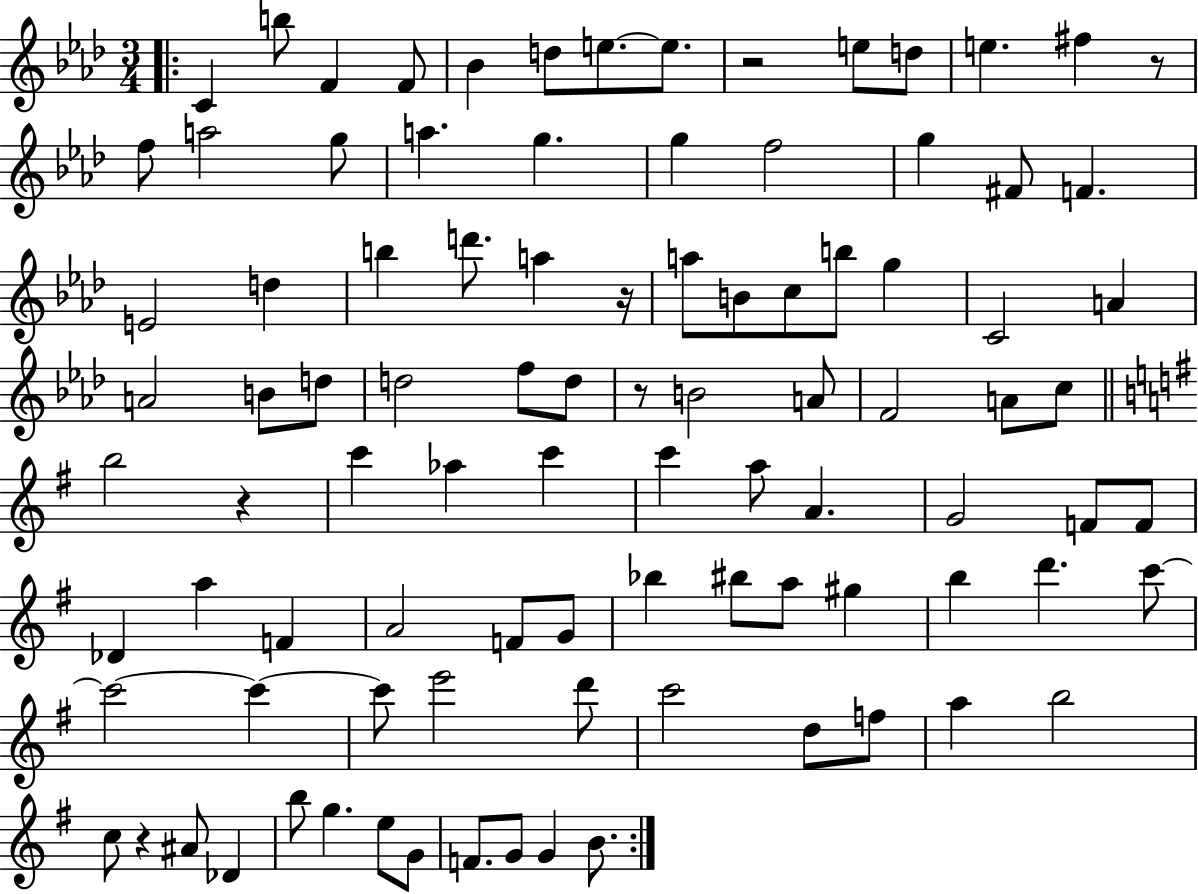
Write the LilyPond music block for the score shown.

{
  \clef treble
  \numericTimeSignature
  \time 3/4
  \key aes \major
  \repeat volta 2 { \bar ".|:" c'4 b''8 f'4 f'8 | bes'4 d''8 e''8.~ e''8. | r2 e''8 d''8 | e''4. fis''4 r8 | \break f''8 a''2 g''8 | a''4. g''4. | g''4 f''2 | g''4 fis'8 f'4. | \break e'2 d''4 | b''4 d'''8. a''4 r16 | a''8 b'8 c''8 b''8 g''4 | c'2 a'4 | \break a'2 b'8 d''8 | d''2 f''8 d''8 | r8 b'2 a'8 | f'2 a'8 c''8 | \break \bar "||" \break \key g \major b''2 r4 | c'''4 aes''4 c'''4 | c'''4 a''8 a'4. | g'2 f'8 f'8 | \break des'4 a''4 f'4 | a'2 f'8 g'8 | bes''4 bis''8 a''8 gis''4 | b''4 d'''4. c'''8~ | \break c'''2~ c'''4~ | c'''8 e'''2 d'''8 | c'''2 d''8 f''8 | a''4 b''2 | \break c''8 r4 ais'8 des'4 | b''8 g''4. e''8 g'8 | f'8. g'8 g'4 b'8. | }
}